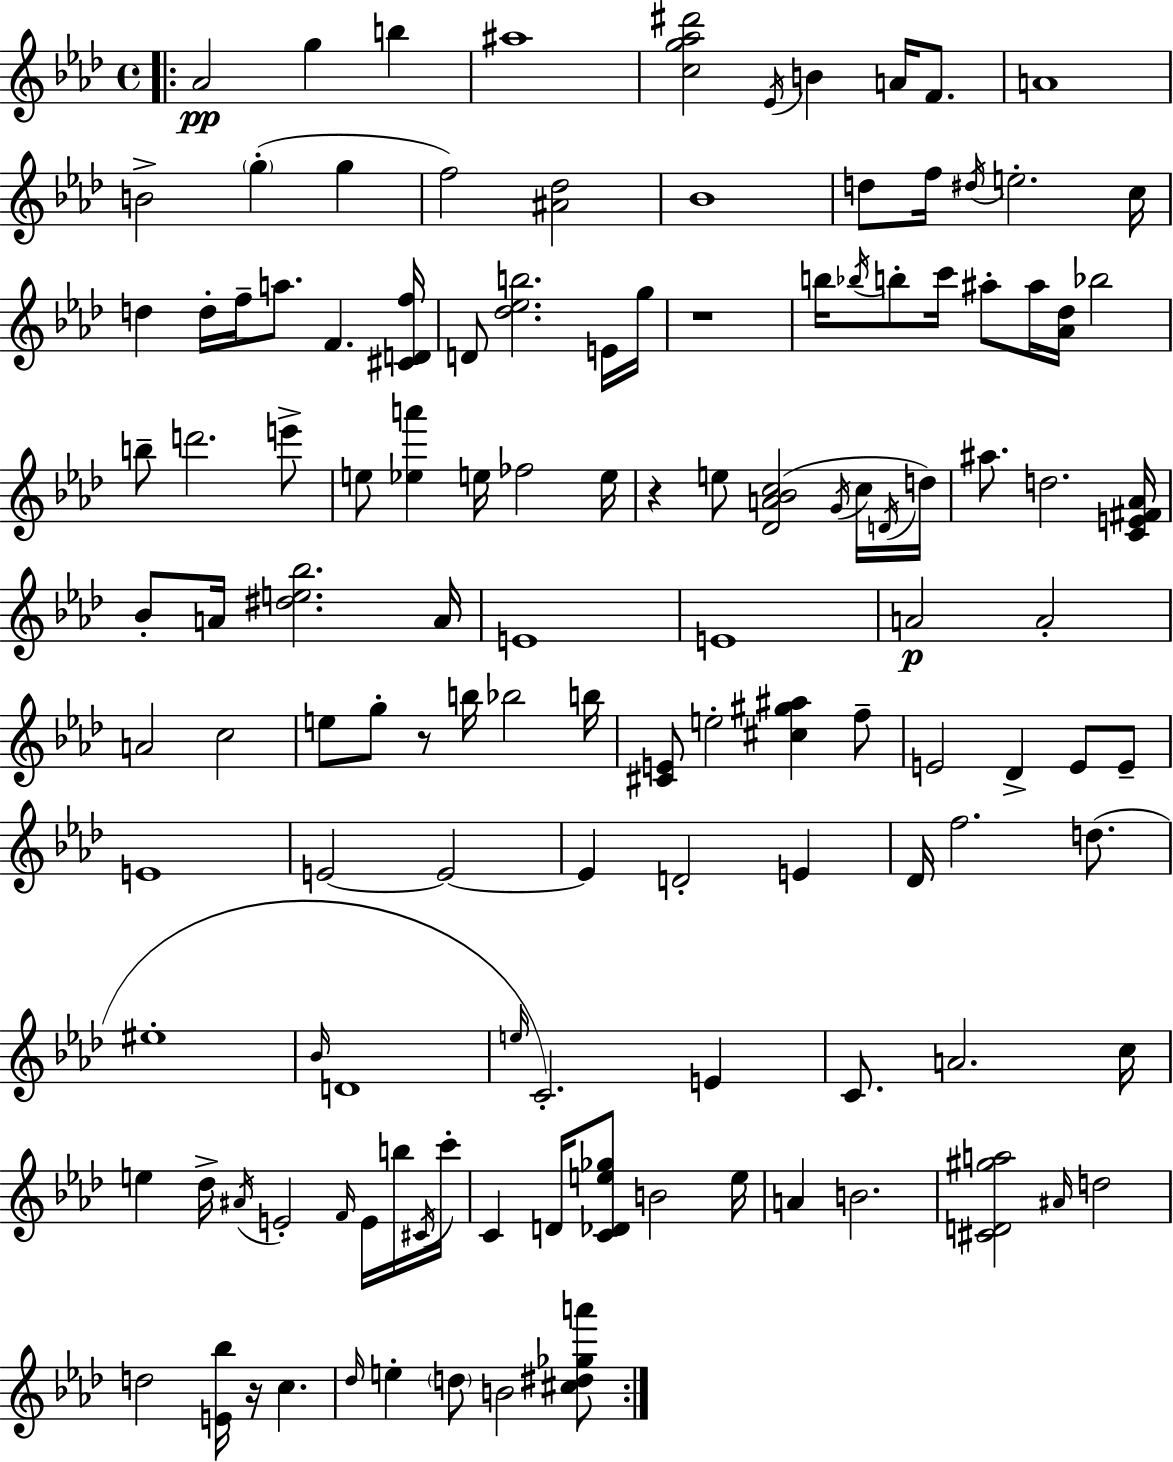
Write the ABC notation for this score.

X:1
T:
M:C
L:1/8
K:Fm
|: !pp!A4 g2 =b2 | ^a8 | [cga^d']4 {/E/2} =B2 =A/2 F3/2 | =A8 |
!accent!=B4 (.g2 g2 | f4) [^Ad]4 | B8 | =d f/2 {/^d/2} .=e6 c/2 |
=d2 .=d/2 !tenuto!f/2 =a3/2 F3 [^C=Df]/2 | =D [_de=b]6 =E/2 g/2 | z8 | =b/2 {/_b/2} .=b c'/2 .^a ^a/2 [_Ad]/2 _b4 |
!tenuto!=b =d'6 !accent!=e' | =e [_e=a']2 =e/2 _f4 =e/2 | z2 =e ([D=ABc]4 {/G/2} c/2 {/=D/2} =d/2) | ^a3/2 =d6 [C=E^F_A]/2 |
.B =A/2 [^d=eb]6 =A/2 | =E8 | =E8 | !p!=A4 .=A4 |
=A4 c4 | =e .g z =b/2 _b4 =b/2 | [^C=E] .=e4 [^c^g^a]2 !tenuto!f | =E4 !accent!D2 =E !tenuto!=E |
=E8 | =E4- =E4- | =E2 .=D4 =E2 | D/2 f6 (=d3/2 |
.^e8 | {B/2} =D8 | {=e/2} .C6) =E2 | C3/2 =A6 c/2 |
=e2 !accent!d/2 {/^A/2} .=E4 {F/2} =E/2 =b/2 {/^C/2} .=c'/2 | C2 =D/2 [C_D=e_g] =B4 =e/2 | =A2 =B6 | [^C=D^g=a]4 {^A/2} =d4 |
=d4 [=Eb]/2 z/2 c3 | {d/2} .=e2 =d =B4 [^c^d_g=a'] :|